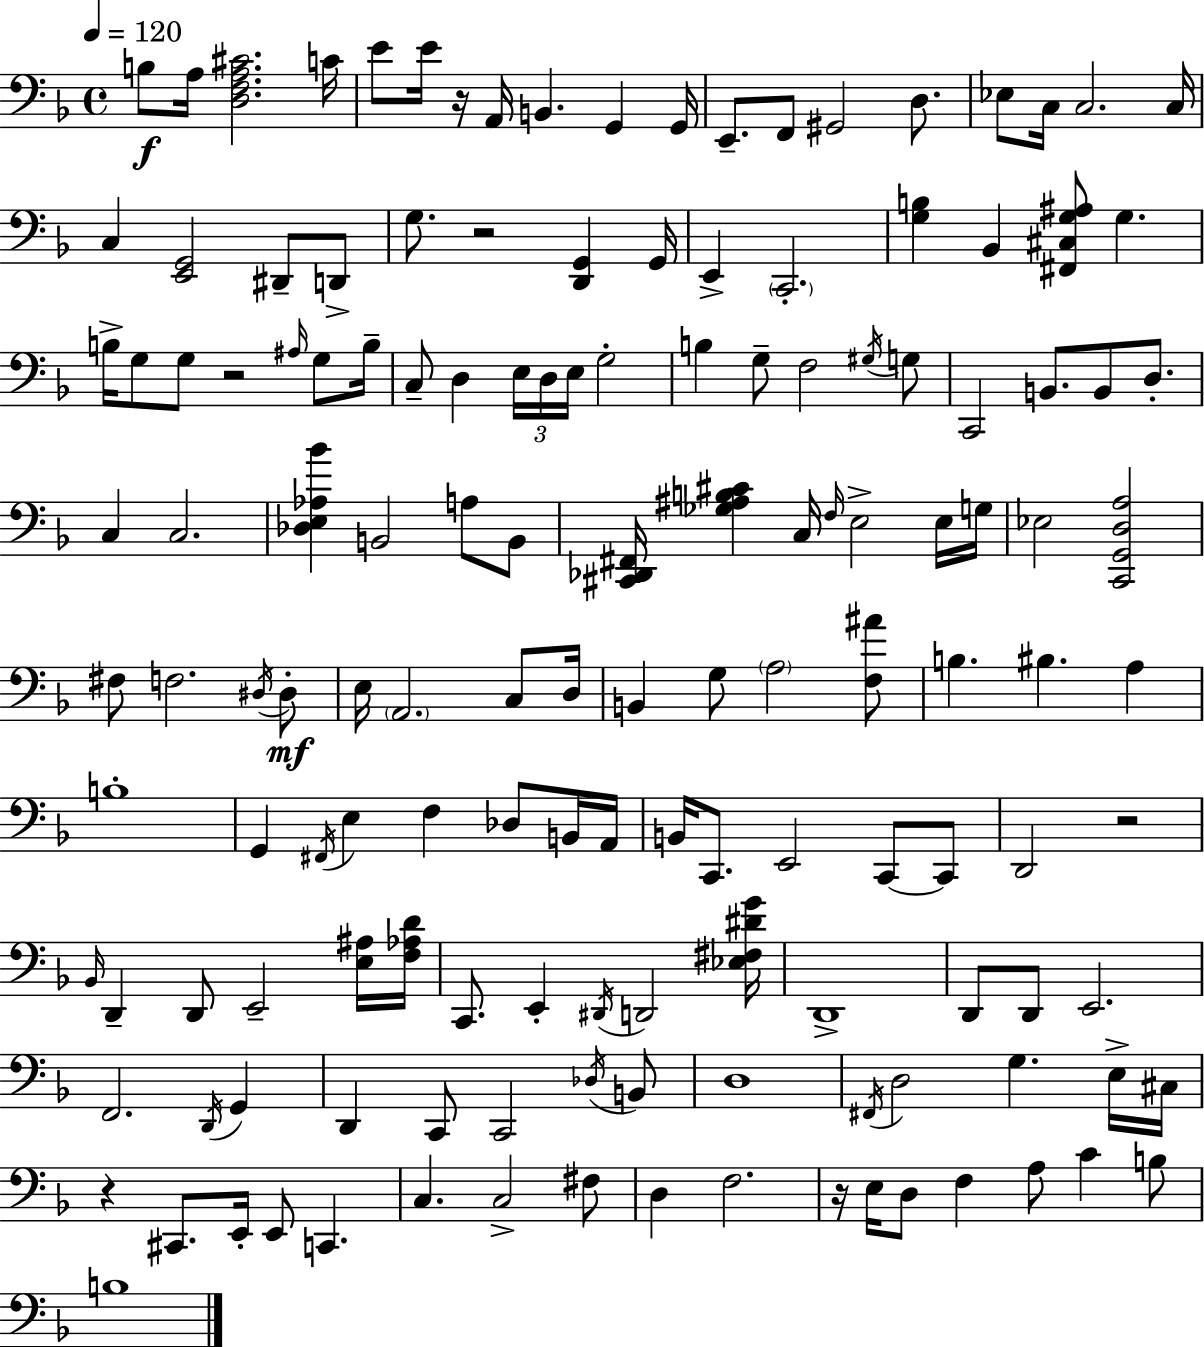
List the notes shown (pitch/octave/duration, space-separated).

B3/e A3/s [D3,F3,A3,C#4]/h. C4/s E4/e E4/s R/s A2/s B2/q. G2/q G2/s E2/e. F2/e G#2/h D3/e. Eb3/e C3/s C3/h. C3/s C3/q [E2,G2]/h D#2/e D2/e G3/e. R/h [D2,G2]/q G2/s E2/q C2/h. [G3,B3]/q Bb2/q [F#2,C#3,G3,A#3]/e G3/q. B3/s G3/e G3/e R/h {A#3/s} G3/e B3/s C3/e D3/q 3(E3/s D3/s E3/s) G3/h B3/q G3/e F3/h {G#3/s} G3/e C2/h B2/e. B2/e D3/e. C3/q C3/h. [Db3,E3,Ab3,Bb4]/q B2/h A3/e B2/e [C#2,Db2,F#2]/s [Gb3,A#3,B3,C#4]/q C3/s {F3/s} E3/h E3/s G3/s Eb3/h [C2,G2,D3,A3]/h F#3/e F3/h. {D#3/s} D#3/e E3/s A2/h. C3/e D3/s B2/q G3/e A3/h [F3,A#4]/e B3/q. B#3/q. A3/q B3/w G2/q {F#2/s} E3/q F3/q Db3/e B2/s A2/s B2/s C2/e. E2/h C2/e C2/e D2/h R/h {Bb2/s} D2/q D2/e E2/h [E3,A#3]/s [F3,Ab3,D4]/s C2/e. E2/q {D#2/s} D2/h [Eb3,F#3,D#4,G4]/s D2/w D2/e D2/e E2/h. F2/h. {D2/s} G2/q D2/q C2/e C2/h {Db3/s} B2/e D3/w {F#2/s} D3/h G3/q. E3/s C#3/s R/q C#2/e. E2/s E2/e C2/q. C3/q. C3/h F#3/e D3/q F3/h. R/s E3/s D3/e F3/q A3/e C4/q B3/e B3/w